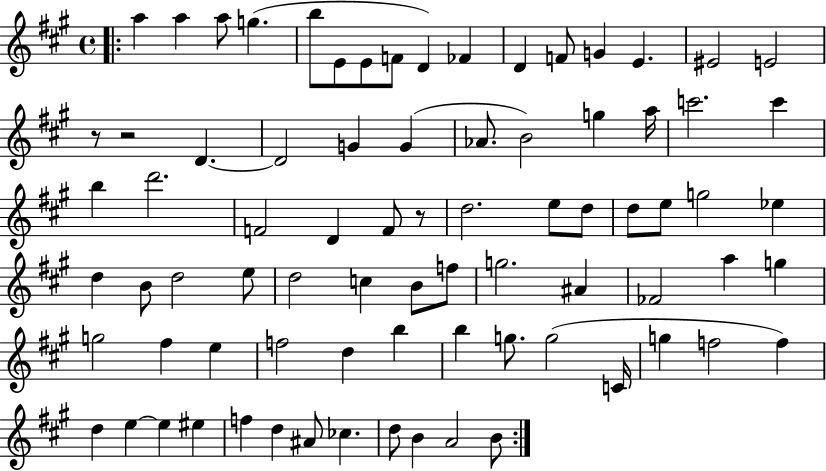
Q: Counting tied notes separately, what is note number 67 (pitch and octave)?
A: E5